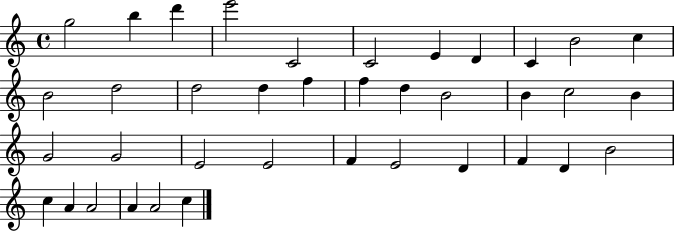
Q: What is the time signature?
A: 4/4